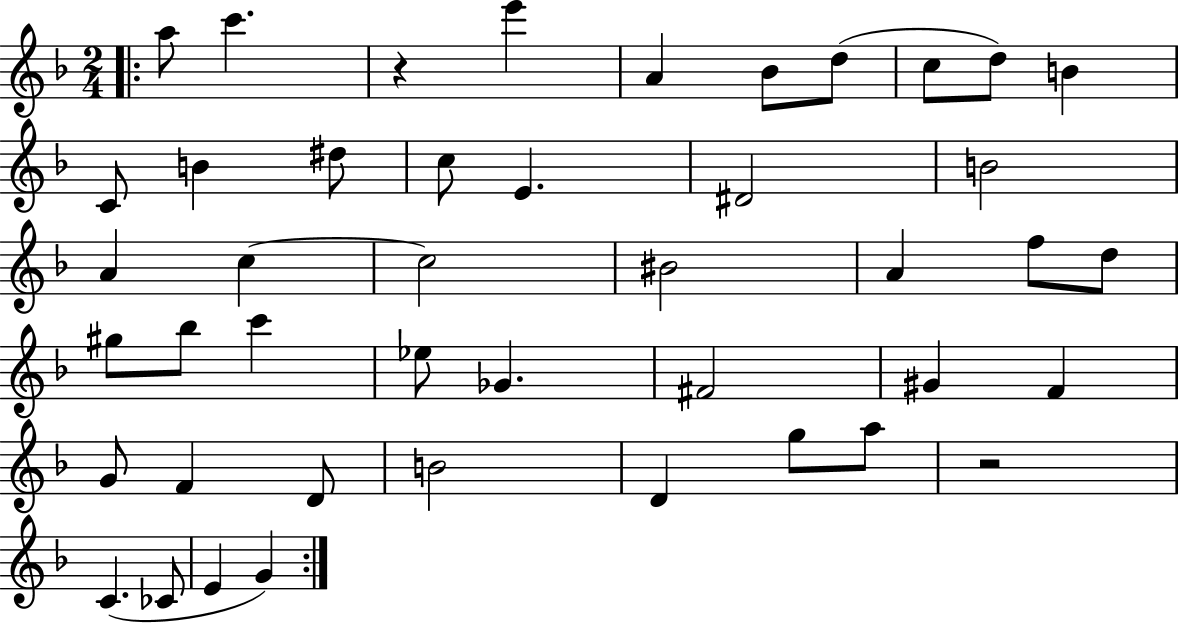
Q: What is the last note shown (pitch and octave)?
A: G4